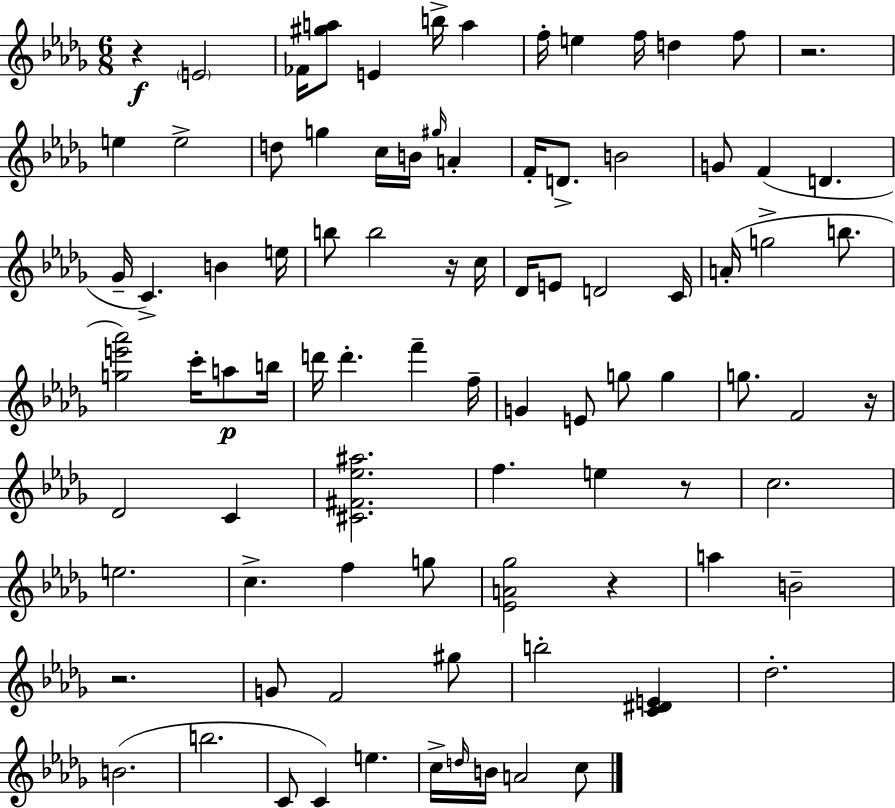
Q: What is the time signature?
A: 6/8